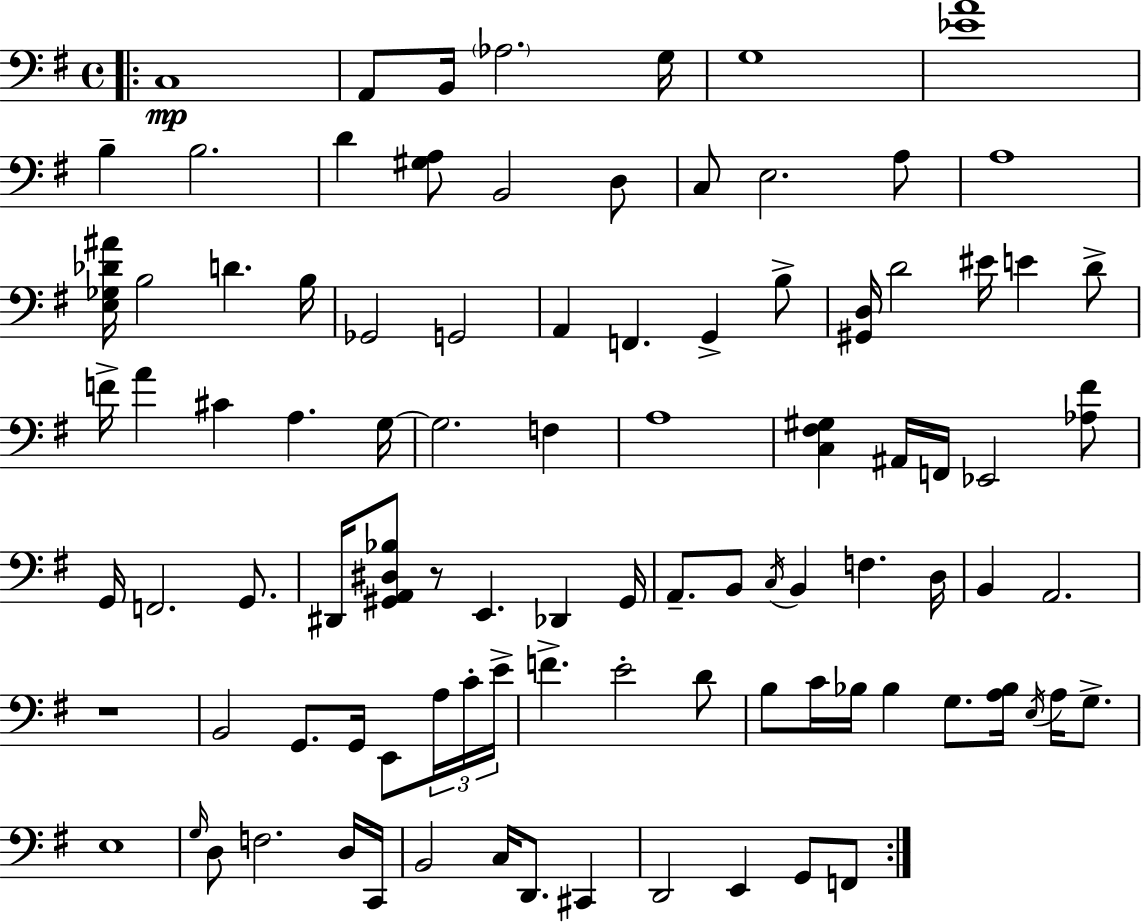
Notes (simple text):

C3/w A2/e B2/s Ab3/h. G3/s G3/w [Eb4,A4]/w B3/q B3/h. D4/q [G#3,A3]/e B2/h D3/e C3/e E3/h. A3/e A3/w [E3,Gb3,Db4,A#4]/s B3/h D4/q. B3/s Gb2/h G2/h A2/q F2/q. G2/q B3/e [G#2,D3]/s D4/h E#4/s E4/q D4/e F4/s A4/q C#4/q A3/q. G3/s G3/h. F3/q A3/w [C3,F#3,G#3]/q A#2/s F2/s Eb2/h [Ab3,F#4]/e G2/s F2/h. G2/e. D#2/s [G#2,A2,D#3,Bb3]/e R/e E2/q. Db2/q G#2/s A2/e. B2/e {C3/s} B2/q F3/q. D3/s B2/q A2/h. R/w B2/h G2/e. G2/s E2/e 3(A3/s C4/s E4/s) F4/q. E4/h D4/e B3/e C4/s Bb3/s Bb3/q G3/e. [A3,Bb3]/s {E3/s} A3/s G3/e. E3/w {G3/s} D3/e F3/h. D3/s C2/s B2/h C3/s D2/e. C#2/q D2/h E2/q G2/e F2/e